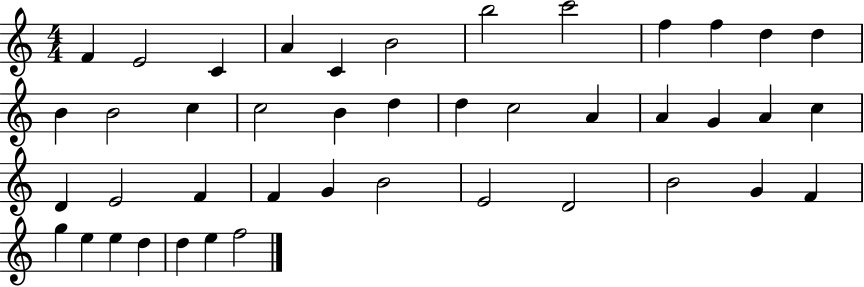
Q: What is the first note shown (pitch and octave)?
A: F4